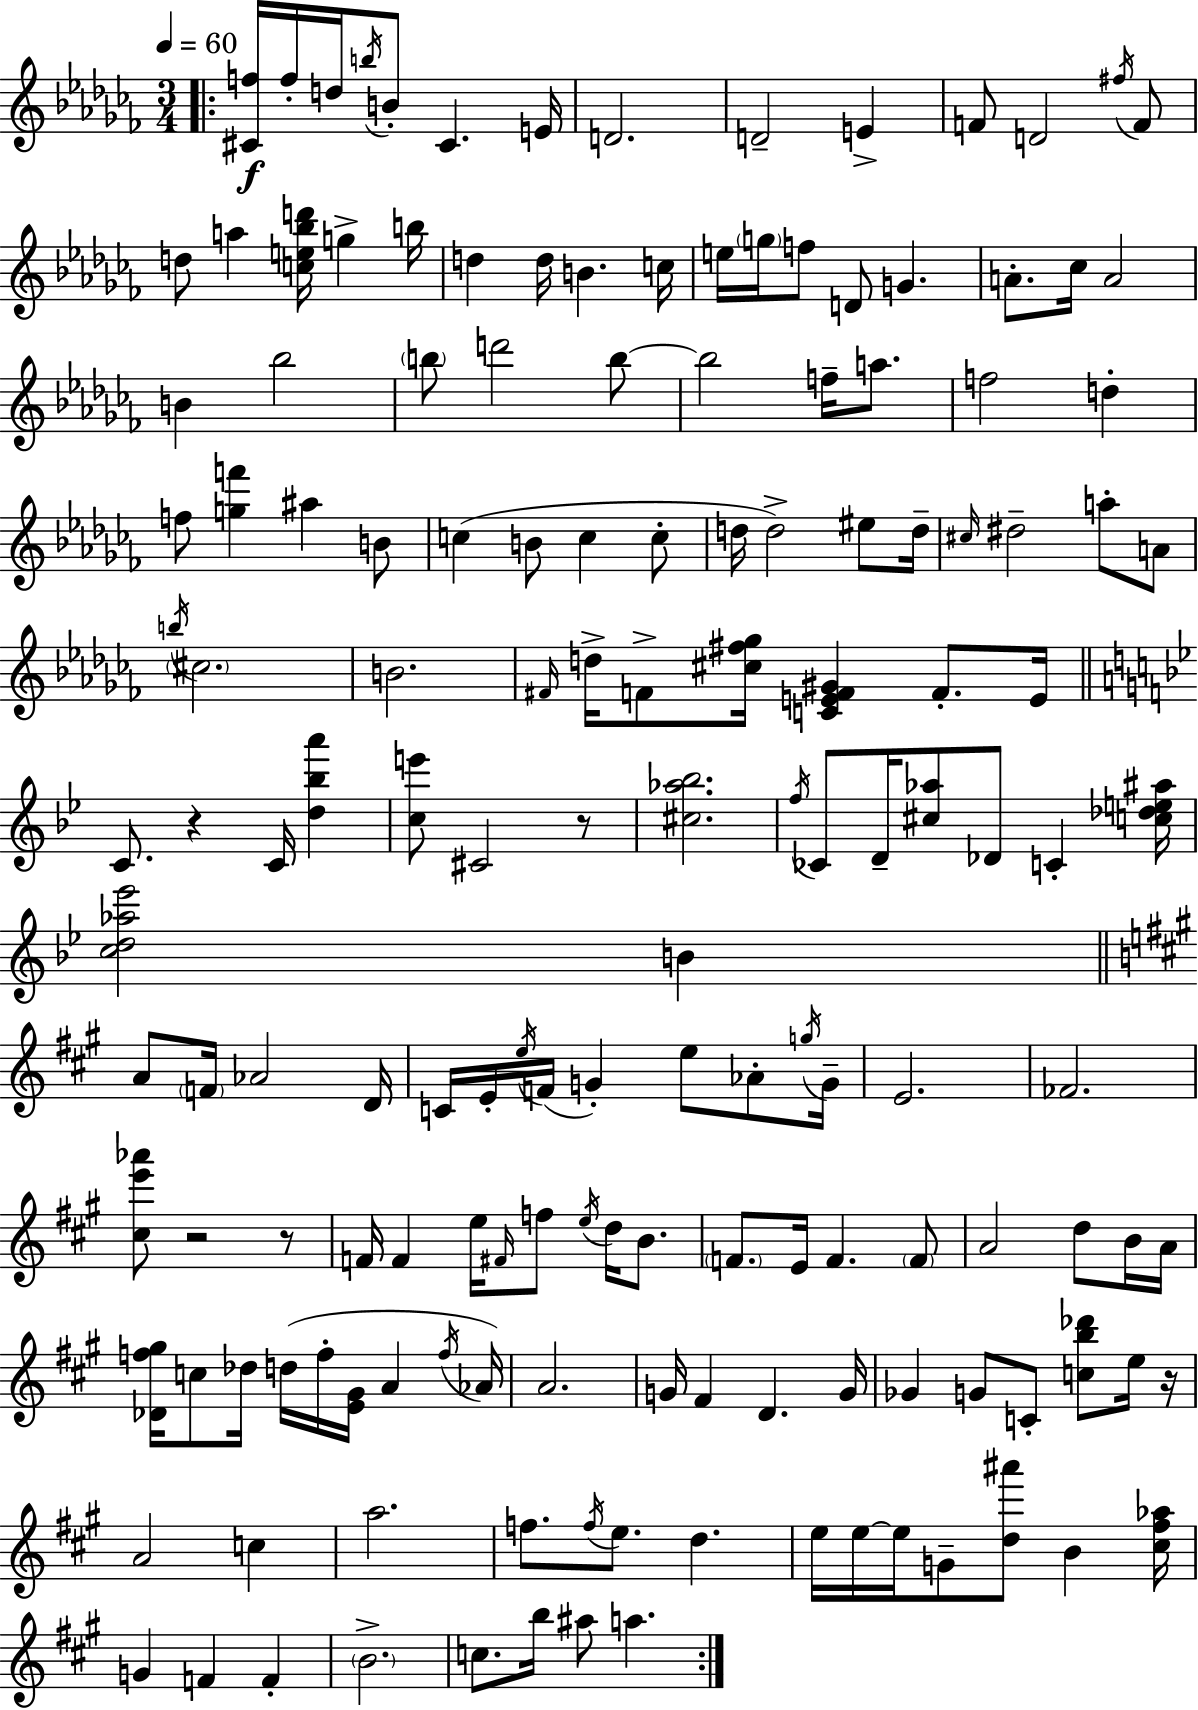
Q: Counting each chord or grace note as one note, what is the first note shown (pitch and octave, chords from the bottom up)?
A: [C#4,F5]